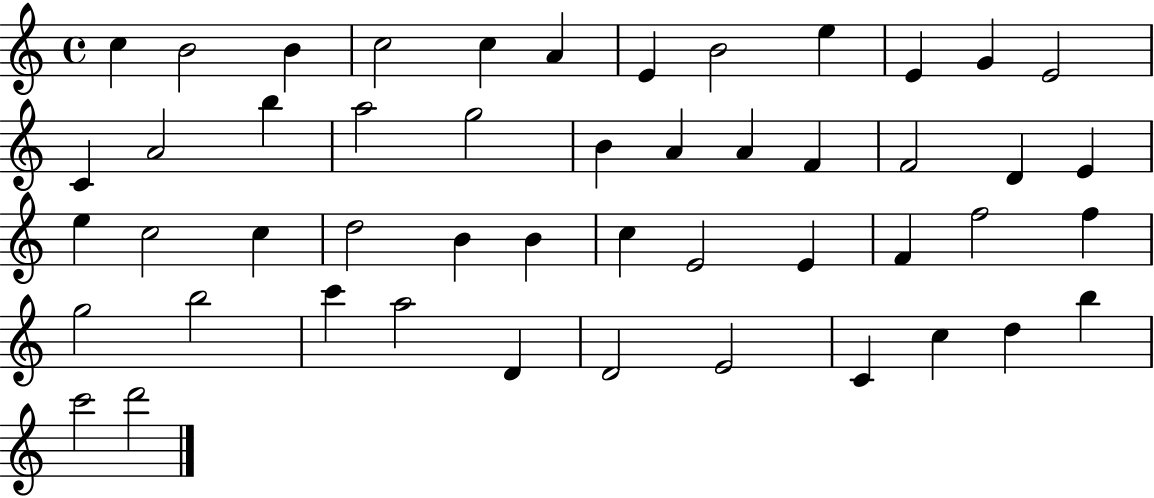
C5/q B4/h B4/q C5/h C5/q A4/q E4/q B4/h E5/q E4/q G4/q E4/h C4/q A4/h B5/q A5/h G5/h B4/q A4/q A4/q F4/q F4/h D4/q E4/q E5/q C5/h C5/q D5/h B4/q B4/q C5/q E4/h E4/q F4/q F5/h F5/q G5/h B5/h C6/q A5/h D4/q D4/h E4/h C4/q C5/q D5/q B5/q C6/h D6/h